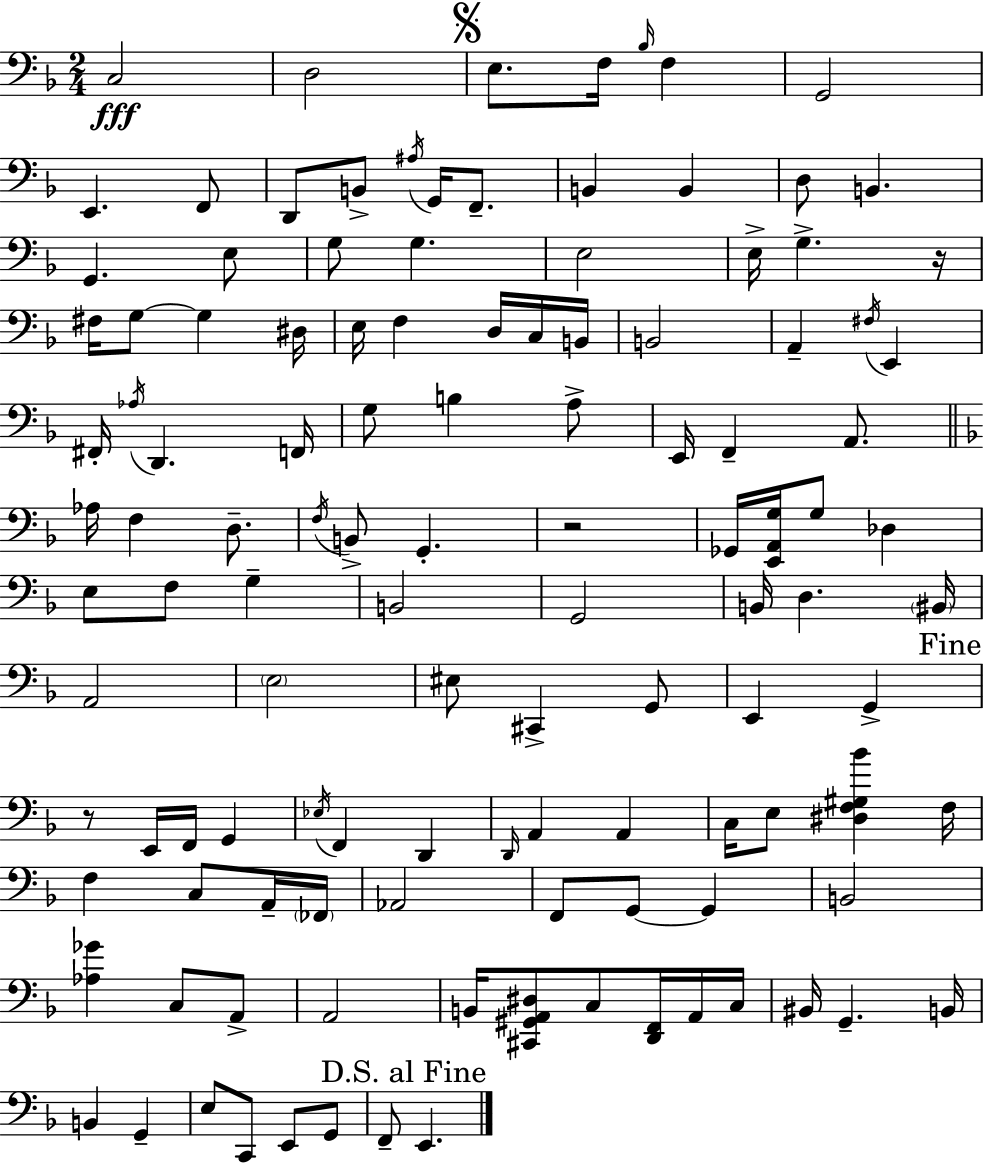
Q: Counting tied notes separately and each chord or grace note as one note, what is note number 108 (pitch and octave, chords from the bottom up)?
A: B2